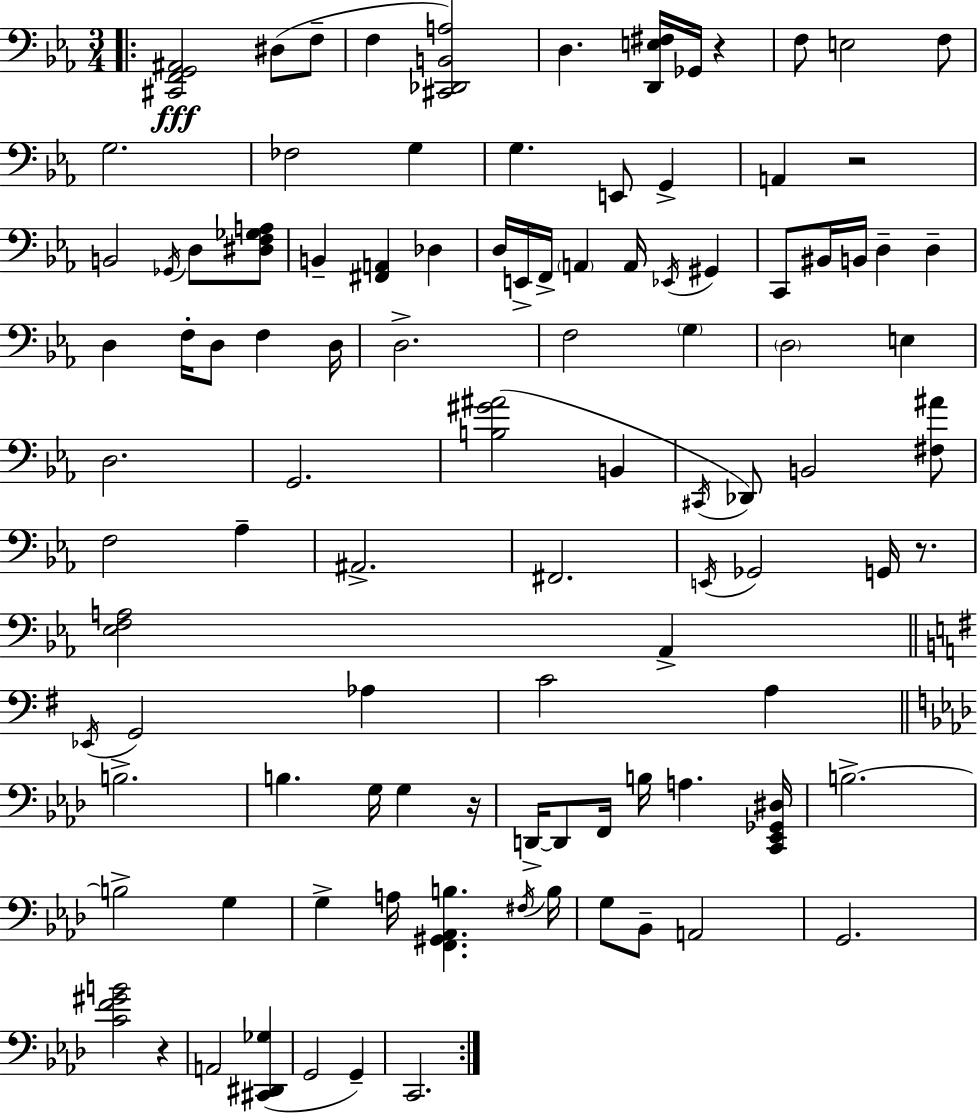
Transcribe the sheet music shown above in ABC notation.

X:1
T:
M:3/4
L:1/8
K:Cm clef=bass
|: !fff![^C,,F,,G,,^A,,]4 (^D, !tenuto!F, | F,2 [^C,,_D,,=B,,=A,]4) | D,3 [D,,=E,^F,]/2 _G,,/2 z2 | F, =E,4 F, |
G,6 | _F,4 G,2 | G,3 =E,, !accent!G,,2 | =A,,2 z4 |
=B,,4 {/_G,,/2} D, [^D,F,_G,=A,] | !tenuto!=B,,2 [^F,,=A,,]2 _D,2 | D,/2 !accent!=E,,/2 !accent!F,,/2 =A,,2 =A,,/2 {/_E,,/2} ^G,,2 | C,, ^B,,/2 =B,,/2 !tenuto!D,2 !tenuto!D,2 |
D,2 .F,/2 D, F,2 D,/2 | !accent!D,6 | F,4 G,2 | D,4 =E,2 |
D,6 | G,,6 | ([=B,^G^A]4 =B,,2 | {/^C,,/2} _D,,) =B,,4 [^F,^A] |
F,4 !tenuto!A,2 | !accent!^A,,6 | ^F,,6 | {/=E,,/2} _G,,4 =G,,/2 z3/2 |
[E,F,=A,]4 !accent!_A,,2 ||
K:G clef=bass
{/_E,,/2} G,,4 _A,2 | C4 A,2 ||
K:Ab clef=bass
!accent!=B,6 | =B,3 G,/2 G,2 z/2 | !accent!=D,,/2- =D,, F,,/2 =B,/2 =A,3 [C,,E,,_G,,^D,]/2 | !accent!=B,6- |
!accent!=B,4 G,2 | !accent!G,2 =A,/2 [F,,^G,,_A,,=B,]3 {/^F,/2} =B,/2 | G, !tenuto!B,, =A,,4 | G,,6 |
[CF^G=B]4 z2 | =A,,4 ([^C,,^D,,_G,]2 | G,,4 !tenuto!G,,2) | C,,6 :|